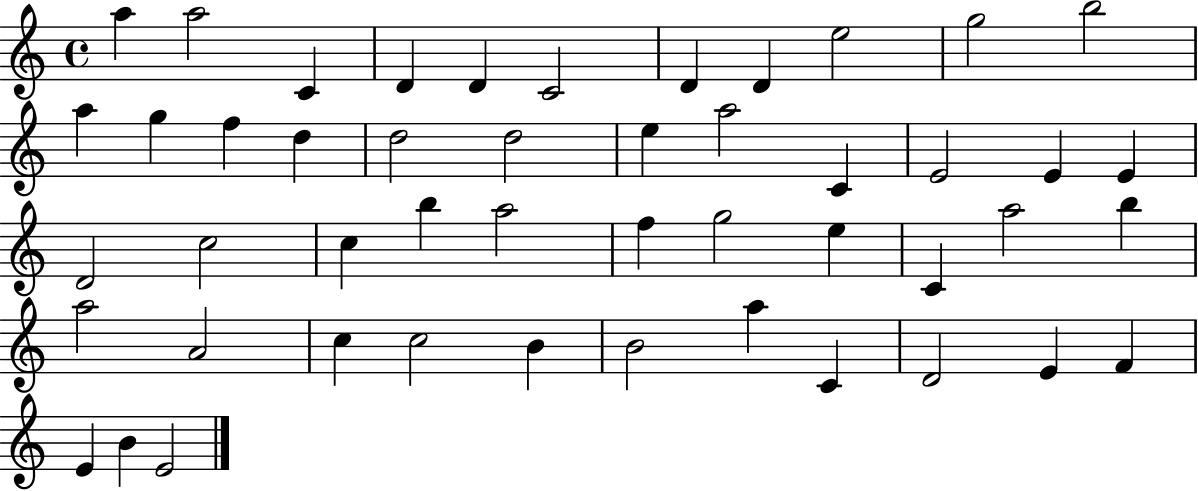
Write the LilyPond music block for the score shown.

{
  \clef treble
  \time 4/4
  \defaultTimeSignature
  \key c \major
  a''4 a''2 c'4 | d'4 d'4 c'2 | d'4 d'4 e''2 | g''2 b''2 | \break a''4 g''4 f''4 d''4 | d''2 d''2 | e''4 a''2 c'4 | e'2 e'4 e'4 | \break d'2 c''2 | c''4 b''4 a''2 | f''4 g''2 e''4 | c'4 a''2 b''4 | \break a''2 a'2 | c''4 c''2 b'4 | b'2 a''4 c'4 | d'2 e'4 f'4 | \break e'4 b'4 e'2 | \bar "|."
}